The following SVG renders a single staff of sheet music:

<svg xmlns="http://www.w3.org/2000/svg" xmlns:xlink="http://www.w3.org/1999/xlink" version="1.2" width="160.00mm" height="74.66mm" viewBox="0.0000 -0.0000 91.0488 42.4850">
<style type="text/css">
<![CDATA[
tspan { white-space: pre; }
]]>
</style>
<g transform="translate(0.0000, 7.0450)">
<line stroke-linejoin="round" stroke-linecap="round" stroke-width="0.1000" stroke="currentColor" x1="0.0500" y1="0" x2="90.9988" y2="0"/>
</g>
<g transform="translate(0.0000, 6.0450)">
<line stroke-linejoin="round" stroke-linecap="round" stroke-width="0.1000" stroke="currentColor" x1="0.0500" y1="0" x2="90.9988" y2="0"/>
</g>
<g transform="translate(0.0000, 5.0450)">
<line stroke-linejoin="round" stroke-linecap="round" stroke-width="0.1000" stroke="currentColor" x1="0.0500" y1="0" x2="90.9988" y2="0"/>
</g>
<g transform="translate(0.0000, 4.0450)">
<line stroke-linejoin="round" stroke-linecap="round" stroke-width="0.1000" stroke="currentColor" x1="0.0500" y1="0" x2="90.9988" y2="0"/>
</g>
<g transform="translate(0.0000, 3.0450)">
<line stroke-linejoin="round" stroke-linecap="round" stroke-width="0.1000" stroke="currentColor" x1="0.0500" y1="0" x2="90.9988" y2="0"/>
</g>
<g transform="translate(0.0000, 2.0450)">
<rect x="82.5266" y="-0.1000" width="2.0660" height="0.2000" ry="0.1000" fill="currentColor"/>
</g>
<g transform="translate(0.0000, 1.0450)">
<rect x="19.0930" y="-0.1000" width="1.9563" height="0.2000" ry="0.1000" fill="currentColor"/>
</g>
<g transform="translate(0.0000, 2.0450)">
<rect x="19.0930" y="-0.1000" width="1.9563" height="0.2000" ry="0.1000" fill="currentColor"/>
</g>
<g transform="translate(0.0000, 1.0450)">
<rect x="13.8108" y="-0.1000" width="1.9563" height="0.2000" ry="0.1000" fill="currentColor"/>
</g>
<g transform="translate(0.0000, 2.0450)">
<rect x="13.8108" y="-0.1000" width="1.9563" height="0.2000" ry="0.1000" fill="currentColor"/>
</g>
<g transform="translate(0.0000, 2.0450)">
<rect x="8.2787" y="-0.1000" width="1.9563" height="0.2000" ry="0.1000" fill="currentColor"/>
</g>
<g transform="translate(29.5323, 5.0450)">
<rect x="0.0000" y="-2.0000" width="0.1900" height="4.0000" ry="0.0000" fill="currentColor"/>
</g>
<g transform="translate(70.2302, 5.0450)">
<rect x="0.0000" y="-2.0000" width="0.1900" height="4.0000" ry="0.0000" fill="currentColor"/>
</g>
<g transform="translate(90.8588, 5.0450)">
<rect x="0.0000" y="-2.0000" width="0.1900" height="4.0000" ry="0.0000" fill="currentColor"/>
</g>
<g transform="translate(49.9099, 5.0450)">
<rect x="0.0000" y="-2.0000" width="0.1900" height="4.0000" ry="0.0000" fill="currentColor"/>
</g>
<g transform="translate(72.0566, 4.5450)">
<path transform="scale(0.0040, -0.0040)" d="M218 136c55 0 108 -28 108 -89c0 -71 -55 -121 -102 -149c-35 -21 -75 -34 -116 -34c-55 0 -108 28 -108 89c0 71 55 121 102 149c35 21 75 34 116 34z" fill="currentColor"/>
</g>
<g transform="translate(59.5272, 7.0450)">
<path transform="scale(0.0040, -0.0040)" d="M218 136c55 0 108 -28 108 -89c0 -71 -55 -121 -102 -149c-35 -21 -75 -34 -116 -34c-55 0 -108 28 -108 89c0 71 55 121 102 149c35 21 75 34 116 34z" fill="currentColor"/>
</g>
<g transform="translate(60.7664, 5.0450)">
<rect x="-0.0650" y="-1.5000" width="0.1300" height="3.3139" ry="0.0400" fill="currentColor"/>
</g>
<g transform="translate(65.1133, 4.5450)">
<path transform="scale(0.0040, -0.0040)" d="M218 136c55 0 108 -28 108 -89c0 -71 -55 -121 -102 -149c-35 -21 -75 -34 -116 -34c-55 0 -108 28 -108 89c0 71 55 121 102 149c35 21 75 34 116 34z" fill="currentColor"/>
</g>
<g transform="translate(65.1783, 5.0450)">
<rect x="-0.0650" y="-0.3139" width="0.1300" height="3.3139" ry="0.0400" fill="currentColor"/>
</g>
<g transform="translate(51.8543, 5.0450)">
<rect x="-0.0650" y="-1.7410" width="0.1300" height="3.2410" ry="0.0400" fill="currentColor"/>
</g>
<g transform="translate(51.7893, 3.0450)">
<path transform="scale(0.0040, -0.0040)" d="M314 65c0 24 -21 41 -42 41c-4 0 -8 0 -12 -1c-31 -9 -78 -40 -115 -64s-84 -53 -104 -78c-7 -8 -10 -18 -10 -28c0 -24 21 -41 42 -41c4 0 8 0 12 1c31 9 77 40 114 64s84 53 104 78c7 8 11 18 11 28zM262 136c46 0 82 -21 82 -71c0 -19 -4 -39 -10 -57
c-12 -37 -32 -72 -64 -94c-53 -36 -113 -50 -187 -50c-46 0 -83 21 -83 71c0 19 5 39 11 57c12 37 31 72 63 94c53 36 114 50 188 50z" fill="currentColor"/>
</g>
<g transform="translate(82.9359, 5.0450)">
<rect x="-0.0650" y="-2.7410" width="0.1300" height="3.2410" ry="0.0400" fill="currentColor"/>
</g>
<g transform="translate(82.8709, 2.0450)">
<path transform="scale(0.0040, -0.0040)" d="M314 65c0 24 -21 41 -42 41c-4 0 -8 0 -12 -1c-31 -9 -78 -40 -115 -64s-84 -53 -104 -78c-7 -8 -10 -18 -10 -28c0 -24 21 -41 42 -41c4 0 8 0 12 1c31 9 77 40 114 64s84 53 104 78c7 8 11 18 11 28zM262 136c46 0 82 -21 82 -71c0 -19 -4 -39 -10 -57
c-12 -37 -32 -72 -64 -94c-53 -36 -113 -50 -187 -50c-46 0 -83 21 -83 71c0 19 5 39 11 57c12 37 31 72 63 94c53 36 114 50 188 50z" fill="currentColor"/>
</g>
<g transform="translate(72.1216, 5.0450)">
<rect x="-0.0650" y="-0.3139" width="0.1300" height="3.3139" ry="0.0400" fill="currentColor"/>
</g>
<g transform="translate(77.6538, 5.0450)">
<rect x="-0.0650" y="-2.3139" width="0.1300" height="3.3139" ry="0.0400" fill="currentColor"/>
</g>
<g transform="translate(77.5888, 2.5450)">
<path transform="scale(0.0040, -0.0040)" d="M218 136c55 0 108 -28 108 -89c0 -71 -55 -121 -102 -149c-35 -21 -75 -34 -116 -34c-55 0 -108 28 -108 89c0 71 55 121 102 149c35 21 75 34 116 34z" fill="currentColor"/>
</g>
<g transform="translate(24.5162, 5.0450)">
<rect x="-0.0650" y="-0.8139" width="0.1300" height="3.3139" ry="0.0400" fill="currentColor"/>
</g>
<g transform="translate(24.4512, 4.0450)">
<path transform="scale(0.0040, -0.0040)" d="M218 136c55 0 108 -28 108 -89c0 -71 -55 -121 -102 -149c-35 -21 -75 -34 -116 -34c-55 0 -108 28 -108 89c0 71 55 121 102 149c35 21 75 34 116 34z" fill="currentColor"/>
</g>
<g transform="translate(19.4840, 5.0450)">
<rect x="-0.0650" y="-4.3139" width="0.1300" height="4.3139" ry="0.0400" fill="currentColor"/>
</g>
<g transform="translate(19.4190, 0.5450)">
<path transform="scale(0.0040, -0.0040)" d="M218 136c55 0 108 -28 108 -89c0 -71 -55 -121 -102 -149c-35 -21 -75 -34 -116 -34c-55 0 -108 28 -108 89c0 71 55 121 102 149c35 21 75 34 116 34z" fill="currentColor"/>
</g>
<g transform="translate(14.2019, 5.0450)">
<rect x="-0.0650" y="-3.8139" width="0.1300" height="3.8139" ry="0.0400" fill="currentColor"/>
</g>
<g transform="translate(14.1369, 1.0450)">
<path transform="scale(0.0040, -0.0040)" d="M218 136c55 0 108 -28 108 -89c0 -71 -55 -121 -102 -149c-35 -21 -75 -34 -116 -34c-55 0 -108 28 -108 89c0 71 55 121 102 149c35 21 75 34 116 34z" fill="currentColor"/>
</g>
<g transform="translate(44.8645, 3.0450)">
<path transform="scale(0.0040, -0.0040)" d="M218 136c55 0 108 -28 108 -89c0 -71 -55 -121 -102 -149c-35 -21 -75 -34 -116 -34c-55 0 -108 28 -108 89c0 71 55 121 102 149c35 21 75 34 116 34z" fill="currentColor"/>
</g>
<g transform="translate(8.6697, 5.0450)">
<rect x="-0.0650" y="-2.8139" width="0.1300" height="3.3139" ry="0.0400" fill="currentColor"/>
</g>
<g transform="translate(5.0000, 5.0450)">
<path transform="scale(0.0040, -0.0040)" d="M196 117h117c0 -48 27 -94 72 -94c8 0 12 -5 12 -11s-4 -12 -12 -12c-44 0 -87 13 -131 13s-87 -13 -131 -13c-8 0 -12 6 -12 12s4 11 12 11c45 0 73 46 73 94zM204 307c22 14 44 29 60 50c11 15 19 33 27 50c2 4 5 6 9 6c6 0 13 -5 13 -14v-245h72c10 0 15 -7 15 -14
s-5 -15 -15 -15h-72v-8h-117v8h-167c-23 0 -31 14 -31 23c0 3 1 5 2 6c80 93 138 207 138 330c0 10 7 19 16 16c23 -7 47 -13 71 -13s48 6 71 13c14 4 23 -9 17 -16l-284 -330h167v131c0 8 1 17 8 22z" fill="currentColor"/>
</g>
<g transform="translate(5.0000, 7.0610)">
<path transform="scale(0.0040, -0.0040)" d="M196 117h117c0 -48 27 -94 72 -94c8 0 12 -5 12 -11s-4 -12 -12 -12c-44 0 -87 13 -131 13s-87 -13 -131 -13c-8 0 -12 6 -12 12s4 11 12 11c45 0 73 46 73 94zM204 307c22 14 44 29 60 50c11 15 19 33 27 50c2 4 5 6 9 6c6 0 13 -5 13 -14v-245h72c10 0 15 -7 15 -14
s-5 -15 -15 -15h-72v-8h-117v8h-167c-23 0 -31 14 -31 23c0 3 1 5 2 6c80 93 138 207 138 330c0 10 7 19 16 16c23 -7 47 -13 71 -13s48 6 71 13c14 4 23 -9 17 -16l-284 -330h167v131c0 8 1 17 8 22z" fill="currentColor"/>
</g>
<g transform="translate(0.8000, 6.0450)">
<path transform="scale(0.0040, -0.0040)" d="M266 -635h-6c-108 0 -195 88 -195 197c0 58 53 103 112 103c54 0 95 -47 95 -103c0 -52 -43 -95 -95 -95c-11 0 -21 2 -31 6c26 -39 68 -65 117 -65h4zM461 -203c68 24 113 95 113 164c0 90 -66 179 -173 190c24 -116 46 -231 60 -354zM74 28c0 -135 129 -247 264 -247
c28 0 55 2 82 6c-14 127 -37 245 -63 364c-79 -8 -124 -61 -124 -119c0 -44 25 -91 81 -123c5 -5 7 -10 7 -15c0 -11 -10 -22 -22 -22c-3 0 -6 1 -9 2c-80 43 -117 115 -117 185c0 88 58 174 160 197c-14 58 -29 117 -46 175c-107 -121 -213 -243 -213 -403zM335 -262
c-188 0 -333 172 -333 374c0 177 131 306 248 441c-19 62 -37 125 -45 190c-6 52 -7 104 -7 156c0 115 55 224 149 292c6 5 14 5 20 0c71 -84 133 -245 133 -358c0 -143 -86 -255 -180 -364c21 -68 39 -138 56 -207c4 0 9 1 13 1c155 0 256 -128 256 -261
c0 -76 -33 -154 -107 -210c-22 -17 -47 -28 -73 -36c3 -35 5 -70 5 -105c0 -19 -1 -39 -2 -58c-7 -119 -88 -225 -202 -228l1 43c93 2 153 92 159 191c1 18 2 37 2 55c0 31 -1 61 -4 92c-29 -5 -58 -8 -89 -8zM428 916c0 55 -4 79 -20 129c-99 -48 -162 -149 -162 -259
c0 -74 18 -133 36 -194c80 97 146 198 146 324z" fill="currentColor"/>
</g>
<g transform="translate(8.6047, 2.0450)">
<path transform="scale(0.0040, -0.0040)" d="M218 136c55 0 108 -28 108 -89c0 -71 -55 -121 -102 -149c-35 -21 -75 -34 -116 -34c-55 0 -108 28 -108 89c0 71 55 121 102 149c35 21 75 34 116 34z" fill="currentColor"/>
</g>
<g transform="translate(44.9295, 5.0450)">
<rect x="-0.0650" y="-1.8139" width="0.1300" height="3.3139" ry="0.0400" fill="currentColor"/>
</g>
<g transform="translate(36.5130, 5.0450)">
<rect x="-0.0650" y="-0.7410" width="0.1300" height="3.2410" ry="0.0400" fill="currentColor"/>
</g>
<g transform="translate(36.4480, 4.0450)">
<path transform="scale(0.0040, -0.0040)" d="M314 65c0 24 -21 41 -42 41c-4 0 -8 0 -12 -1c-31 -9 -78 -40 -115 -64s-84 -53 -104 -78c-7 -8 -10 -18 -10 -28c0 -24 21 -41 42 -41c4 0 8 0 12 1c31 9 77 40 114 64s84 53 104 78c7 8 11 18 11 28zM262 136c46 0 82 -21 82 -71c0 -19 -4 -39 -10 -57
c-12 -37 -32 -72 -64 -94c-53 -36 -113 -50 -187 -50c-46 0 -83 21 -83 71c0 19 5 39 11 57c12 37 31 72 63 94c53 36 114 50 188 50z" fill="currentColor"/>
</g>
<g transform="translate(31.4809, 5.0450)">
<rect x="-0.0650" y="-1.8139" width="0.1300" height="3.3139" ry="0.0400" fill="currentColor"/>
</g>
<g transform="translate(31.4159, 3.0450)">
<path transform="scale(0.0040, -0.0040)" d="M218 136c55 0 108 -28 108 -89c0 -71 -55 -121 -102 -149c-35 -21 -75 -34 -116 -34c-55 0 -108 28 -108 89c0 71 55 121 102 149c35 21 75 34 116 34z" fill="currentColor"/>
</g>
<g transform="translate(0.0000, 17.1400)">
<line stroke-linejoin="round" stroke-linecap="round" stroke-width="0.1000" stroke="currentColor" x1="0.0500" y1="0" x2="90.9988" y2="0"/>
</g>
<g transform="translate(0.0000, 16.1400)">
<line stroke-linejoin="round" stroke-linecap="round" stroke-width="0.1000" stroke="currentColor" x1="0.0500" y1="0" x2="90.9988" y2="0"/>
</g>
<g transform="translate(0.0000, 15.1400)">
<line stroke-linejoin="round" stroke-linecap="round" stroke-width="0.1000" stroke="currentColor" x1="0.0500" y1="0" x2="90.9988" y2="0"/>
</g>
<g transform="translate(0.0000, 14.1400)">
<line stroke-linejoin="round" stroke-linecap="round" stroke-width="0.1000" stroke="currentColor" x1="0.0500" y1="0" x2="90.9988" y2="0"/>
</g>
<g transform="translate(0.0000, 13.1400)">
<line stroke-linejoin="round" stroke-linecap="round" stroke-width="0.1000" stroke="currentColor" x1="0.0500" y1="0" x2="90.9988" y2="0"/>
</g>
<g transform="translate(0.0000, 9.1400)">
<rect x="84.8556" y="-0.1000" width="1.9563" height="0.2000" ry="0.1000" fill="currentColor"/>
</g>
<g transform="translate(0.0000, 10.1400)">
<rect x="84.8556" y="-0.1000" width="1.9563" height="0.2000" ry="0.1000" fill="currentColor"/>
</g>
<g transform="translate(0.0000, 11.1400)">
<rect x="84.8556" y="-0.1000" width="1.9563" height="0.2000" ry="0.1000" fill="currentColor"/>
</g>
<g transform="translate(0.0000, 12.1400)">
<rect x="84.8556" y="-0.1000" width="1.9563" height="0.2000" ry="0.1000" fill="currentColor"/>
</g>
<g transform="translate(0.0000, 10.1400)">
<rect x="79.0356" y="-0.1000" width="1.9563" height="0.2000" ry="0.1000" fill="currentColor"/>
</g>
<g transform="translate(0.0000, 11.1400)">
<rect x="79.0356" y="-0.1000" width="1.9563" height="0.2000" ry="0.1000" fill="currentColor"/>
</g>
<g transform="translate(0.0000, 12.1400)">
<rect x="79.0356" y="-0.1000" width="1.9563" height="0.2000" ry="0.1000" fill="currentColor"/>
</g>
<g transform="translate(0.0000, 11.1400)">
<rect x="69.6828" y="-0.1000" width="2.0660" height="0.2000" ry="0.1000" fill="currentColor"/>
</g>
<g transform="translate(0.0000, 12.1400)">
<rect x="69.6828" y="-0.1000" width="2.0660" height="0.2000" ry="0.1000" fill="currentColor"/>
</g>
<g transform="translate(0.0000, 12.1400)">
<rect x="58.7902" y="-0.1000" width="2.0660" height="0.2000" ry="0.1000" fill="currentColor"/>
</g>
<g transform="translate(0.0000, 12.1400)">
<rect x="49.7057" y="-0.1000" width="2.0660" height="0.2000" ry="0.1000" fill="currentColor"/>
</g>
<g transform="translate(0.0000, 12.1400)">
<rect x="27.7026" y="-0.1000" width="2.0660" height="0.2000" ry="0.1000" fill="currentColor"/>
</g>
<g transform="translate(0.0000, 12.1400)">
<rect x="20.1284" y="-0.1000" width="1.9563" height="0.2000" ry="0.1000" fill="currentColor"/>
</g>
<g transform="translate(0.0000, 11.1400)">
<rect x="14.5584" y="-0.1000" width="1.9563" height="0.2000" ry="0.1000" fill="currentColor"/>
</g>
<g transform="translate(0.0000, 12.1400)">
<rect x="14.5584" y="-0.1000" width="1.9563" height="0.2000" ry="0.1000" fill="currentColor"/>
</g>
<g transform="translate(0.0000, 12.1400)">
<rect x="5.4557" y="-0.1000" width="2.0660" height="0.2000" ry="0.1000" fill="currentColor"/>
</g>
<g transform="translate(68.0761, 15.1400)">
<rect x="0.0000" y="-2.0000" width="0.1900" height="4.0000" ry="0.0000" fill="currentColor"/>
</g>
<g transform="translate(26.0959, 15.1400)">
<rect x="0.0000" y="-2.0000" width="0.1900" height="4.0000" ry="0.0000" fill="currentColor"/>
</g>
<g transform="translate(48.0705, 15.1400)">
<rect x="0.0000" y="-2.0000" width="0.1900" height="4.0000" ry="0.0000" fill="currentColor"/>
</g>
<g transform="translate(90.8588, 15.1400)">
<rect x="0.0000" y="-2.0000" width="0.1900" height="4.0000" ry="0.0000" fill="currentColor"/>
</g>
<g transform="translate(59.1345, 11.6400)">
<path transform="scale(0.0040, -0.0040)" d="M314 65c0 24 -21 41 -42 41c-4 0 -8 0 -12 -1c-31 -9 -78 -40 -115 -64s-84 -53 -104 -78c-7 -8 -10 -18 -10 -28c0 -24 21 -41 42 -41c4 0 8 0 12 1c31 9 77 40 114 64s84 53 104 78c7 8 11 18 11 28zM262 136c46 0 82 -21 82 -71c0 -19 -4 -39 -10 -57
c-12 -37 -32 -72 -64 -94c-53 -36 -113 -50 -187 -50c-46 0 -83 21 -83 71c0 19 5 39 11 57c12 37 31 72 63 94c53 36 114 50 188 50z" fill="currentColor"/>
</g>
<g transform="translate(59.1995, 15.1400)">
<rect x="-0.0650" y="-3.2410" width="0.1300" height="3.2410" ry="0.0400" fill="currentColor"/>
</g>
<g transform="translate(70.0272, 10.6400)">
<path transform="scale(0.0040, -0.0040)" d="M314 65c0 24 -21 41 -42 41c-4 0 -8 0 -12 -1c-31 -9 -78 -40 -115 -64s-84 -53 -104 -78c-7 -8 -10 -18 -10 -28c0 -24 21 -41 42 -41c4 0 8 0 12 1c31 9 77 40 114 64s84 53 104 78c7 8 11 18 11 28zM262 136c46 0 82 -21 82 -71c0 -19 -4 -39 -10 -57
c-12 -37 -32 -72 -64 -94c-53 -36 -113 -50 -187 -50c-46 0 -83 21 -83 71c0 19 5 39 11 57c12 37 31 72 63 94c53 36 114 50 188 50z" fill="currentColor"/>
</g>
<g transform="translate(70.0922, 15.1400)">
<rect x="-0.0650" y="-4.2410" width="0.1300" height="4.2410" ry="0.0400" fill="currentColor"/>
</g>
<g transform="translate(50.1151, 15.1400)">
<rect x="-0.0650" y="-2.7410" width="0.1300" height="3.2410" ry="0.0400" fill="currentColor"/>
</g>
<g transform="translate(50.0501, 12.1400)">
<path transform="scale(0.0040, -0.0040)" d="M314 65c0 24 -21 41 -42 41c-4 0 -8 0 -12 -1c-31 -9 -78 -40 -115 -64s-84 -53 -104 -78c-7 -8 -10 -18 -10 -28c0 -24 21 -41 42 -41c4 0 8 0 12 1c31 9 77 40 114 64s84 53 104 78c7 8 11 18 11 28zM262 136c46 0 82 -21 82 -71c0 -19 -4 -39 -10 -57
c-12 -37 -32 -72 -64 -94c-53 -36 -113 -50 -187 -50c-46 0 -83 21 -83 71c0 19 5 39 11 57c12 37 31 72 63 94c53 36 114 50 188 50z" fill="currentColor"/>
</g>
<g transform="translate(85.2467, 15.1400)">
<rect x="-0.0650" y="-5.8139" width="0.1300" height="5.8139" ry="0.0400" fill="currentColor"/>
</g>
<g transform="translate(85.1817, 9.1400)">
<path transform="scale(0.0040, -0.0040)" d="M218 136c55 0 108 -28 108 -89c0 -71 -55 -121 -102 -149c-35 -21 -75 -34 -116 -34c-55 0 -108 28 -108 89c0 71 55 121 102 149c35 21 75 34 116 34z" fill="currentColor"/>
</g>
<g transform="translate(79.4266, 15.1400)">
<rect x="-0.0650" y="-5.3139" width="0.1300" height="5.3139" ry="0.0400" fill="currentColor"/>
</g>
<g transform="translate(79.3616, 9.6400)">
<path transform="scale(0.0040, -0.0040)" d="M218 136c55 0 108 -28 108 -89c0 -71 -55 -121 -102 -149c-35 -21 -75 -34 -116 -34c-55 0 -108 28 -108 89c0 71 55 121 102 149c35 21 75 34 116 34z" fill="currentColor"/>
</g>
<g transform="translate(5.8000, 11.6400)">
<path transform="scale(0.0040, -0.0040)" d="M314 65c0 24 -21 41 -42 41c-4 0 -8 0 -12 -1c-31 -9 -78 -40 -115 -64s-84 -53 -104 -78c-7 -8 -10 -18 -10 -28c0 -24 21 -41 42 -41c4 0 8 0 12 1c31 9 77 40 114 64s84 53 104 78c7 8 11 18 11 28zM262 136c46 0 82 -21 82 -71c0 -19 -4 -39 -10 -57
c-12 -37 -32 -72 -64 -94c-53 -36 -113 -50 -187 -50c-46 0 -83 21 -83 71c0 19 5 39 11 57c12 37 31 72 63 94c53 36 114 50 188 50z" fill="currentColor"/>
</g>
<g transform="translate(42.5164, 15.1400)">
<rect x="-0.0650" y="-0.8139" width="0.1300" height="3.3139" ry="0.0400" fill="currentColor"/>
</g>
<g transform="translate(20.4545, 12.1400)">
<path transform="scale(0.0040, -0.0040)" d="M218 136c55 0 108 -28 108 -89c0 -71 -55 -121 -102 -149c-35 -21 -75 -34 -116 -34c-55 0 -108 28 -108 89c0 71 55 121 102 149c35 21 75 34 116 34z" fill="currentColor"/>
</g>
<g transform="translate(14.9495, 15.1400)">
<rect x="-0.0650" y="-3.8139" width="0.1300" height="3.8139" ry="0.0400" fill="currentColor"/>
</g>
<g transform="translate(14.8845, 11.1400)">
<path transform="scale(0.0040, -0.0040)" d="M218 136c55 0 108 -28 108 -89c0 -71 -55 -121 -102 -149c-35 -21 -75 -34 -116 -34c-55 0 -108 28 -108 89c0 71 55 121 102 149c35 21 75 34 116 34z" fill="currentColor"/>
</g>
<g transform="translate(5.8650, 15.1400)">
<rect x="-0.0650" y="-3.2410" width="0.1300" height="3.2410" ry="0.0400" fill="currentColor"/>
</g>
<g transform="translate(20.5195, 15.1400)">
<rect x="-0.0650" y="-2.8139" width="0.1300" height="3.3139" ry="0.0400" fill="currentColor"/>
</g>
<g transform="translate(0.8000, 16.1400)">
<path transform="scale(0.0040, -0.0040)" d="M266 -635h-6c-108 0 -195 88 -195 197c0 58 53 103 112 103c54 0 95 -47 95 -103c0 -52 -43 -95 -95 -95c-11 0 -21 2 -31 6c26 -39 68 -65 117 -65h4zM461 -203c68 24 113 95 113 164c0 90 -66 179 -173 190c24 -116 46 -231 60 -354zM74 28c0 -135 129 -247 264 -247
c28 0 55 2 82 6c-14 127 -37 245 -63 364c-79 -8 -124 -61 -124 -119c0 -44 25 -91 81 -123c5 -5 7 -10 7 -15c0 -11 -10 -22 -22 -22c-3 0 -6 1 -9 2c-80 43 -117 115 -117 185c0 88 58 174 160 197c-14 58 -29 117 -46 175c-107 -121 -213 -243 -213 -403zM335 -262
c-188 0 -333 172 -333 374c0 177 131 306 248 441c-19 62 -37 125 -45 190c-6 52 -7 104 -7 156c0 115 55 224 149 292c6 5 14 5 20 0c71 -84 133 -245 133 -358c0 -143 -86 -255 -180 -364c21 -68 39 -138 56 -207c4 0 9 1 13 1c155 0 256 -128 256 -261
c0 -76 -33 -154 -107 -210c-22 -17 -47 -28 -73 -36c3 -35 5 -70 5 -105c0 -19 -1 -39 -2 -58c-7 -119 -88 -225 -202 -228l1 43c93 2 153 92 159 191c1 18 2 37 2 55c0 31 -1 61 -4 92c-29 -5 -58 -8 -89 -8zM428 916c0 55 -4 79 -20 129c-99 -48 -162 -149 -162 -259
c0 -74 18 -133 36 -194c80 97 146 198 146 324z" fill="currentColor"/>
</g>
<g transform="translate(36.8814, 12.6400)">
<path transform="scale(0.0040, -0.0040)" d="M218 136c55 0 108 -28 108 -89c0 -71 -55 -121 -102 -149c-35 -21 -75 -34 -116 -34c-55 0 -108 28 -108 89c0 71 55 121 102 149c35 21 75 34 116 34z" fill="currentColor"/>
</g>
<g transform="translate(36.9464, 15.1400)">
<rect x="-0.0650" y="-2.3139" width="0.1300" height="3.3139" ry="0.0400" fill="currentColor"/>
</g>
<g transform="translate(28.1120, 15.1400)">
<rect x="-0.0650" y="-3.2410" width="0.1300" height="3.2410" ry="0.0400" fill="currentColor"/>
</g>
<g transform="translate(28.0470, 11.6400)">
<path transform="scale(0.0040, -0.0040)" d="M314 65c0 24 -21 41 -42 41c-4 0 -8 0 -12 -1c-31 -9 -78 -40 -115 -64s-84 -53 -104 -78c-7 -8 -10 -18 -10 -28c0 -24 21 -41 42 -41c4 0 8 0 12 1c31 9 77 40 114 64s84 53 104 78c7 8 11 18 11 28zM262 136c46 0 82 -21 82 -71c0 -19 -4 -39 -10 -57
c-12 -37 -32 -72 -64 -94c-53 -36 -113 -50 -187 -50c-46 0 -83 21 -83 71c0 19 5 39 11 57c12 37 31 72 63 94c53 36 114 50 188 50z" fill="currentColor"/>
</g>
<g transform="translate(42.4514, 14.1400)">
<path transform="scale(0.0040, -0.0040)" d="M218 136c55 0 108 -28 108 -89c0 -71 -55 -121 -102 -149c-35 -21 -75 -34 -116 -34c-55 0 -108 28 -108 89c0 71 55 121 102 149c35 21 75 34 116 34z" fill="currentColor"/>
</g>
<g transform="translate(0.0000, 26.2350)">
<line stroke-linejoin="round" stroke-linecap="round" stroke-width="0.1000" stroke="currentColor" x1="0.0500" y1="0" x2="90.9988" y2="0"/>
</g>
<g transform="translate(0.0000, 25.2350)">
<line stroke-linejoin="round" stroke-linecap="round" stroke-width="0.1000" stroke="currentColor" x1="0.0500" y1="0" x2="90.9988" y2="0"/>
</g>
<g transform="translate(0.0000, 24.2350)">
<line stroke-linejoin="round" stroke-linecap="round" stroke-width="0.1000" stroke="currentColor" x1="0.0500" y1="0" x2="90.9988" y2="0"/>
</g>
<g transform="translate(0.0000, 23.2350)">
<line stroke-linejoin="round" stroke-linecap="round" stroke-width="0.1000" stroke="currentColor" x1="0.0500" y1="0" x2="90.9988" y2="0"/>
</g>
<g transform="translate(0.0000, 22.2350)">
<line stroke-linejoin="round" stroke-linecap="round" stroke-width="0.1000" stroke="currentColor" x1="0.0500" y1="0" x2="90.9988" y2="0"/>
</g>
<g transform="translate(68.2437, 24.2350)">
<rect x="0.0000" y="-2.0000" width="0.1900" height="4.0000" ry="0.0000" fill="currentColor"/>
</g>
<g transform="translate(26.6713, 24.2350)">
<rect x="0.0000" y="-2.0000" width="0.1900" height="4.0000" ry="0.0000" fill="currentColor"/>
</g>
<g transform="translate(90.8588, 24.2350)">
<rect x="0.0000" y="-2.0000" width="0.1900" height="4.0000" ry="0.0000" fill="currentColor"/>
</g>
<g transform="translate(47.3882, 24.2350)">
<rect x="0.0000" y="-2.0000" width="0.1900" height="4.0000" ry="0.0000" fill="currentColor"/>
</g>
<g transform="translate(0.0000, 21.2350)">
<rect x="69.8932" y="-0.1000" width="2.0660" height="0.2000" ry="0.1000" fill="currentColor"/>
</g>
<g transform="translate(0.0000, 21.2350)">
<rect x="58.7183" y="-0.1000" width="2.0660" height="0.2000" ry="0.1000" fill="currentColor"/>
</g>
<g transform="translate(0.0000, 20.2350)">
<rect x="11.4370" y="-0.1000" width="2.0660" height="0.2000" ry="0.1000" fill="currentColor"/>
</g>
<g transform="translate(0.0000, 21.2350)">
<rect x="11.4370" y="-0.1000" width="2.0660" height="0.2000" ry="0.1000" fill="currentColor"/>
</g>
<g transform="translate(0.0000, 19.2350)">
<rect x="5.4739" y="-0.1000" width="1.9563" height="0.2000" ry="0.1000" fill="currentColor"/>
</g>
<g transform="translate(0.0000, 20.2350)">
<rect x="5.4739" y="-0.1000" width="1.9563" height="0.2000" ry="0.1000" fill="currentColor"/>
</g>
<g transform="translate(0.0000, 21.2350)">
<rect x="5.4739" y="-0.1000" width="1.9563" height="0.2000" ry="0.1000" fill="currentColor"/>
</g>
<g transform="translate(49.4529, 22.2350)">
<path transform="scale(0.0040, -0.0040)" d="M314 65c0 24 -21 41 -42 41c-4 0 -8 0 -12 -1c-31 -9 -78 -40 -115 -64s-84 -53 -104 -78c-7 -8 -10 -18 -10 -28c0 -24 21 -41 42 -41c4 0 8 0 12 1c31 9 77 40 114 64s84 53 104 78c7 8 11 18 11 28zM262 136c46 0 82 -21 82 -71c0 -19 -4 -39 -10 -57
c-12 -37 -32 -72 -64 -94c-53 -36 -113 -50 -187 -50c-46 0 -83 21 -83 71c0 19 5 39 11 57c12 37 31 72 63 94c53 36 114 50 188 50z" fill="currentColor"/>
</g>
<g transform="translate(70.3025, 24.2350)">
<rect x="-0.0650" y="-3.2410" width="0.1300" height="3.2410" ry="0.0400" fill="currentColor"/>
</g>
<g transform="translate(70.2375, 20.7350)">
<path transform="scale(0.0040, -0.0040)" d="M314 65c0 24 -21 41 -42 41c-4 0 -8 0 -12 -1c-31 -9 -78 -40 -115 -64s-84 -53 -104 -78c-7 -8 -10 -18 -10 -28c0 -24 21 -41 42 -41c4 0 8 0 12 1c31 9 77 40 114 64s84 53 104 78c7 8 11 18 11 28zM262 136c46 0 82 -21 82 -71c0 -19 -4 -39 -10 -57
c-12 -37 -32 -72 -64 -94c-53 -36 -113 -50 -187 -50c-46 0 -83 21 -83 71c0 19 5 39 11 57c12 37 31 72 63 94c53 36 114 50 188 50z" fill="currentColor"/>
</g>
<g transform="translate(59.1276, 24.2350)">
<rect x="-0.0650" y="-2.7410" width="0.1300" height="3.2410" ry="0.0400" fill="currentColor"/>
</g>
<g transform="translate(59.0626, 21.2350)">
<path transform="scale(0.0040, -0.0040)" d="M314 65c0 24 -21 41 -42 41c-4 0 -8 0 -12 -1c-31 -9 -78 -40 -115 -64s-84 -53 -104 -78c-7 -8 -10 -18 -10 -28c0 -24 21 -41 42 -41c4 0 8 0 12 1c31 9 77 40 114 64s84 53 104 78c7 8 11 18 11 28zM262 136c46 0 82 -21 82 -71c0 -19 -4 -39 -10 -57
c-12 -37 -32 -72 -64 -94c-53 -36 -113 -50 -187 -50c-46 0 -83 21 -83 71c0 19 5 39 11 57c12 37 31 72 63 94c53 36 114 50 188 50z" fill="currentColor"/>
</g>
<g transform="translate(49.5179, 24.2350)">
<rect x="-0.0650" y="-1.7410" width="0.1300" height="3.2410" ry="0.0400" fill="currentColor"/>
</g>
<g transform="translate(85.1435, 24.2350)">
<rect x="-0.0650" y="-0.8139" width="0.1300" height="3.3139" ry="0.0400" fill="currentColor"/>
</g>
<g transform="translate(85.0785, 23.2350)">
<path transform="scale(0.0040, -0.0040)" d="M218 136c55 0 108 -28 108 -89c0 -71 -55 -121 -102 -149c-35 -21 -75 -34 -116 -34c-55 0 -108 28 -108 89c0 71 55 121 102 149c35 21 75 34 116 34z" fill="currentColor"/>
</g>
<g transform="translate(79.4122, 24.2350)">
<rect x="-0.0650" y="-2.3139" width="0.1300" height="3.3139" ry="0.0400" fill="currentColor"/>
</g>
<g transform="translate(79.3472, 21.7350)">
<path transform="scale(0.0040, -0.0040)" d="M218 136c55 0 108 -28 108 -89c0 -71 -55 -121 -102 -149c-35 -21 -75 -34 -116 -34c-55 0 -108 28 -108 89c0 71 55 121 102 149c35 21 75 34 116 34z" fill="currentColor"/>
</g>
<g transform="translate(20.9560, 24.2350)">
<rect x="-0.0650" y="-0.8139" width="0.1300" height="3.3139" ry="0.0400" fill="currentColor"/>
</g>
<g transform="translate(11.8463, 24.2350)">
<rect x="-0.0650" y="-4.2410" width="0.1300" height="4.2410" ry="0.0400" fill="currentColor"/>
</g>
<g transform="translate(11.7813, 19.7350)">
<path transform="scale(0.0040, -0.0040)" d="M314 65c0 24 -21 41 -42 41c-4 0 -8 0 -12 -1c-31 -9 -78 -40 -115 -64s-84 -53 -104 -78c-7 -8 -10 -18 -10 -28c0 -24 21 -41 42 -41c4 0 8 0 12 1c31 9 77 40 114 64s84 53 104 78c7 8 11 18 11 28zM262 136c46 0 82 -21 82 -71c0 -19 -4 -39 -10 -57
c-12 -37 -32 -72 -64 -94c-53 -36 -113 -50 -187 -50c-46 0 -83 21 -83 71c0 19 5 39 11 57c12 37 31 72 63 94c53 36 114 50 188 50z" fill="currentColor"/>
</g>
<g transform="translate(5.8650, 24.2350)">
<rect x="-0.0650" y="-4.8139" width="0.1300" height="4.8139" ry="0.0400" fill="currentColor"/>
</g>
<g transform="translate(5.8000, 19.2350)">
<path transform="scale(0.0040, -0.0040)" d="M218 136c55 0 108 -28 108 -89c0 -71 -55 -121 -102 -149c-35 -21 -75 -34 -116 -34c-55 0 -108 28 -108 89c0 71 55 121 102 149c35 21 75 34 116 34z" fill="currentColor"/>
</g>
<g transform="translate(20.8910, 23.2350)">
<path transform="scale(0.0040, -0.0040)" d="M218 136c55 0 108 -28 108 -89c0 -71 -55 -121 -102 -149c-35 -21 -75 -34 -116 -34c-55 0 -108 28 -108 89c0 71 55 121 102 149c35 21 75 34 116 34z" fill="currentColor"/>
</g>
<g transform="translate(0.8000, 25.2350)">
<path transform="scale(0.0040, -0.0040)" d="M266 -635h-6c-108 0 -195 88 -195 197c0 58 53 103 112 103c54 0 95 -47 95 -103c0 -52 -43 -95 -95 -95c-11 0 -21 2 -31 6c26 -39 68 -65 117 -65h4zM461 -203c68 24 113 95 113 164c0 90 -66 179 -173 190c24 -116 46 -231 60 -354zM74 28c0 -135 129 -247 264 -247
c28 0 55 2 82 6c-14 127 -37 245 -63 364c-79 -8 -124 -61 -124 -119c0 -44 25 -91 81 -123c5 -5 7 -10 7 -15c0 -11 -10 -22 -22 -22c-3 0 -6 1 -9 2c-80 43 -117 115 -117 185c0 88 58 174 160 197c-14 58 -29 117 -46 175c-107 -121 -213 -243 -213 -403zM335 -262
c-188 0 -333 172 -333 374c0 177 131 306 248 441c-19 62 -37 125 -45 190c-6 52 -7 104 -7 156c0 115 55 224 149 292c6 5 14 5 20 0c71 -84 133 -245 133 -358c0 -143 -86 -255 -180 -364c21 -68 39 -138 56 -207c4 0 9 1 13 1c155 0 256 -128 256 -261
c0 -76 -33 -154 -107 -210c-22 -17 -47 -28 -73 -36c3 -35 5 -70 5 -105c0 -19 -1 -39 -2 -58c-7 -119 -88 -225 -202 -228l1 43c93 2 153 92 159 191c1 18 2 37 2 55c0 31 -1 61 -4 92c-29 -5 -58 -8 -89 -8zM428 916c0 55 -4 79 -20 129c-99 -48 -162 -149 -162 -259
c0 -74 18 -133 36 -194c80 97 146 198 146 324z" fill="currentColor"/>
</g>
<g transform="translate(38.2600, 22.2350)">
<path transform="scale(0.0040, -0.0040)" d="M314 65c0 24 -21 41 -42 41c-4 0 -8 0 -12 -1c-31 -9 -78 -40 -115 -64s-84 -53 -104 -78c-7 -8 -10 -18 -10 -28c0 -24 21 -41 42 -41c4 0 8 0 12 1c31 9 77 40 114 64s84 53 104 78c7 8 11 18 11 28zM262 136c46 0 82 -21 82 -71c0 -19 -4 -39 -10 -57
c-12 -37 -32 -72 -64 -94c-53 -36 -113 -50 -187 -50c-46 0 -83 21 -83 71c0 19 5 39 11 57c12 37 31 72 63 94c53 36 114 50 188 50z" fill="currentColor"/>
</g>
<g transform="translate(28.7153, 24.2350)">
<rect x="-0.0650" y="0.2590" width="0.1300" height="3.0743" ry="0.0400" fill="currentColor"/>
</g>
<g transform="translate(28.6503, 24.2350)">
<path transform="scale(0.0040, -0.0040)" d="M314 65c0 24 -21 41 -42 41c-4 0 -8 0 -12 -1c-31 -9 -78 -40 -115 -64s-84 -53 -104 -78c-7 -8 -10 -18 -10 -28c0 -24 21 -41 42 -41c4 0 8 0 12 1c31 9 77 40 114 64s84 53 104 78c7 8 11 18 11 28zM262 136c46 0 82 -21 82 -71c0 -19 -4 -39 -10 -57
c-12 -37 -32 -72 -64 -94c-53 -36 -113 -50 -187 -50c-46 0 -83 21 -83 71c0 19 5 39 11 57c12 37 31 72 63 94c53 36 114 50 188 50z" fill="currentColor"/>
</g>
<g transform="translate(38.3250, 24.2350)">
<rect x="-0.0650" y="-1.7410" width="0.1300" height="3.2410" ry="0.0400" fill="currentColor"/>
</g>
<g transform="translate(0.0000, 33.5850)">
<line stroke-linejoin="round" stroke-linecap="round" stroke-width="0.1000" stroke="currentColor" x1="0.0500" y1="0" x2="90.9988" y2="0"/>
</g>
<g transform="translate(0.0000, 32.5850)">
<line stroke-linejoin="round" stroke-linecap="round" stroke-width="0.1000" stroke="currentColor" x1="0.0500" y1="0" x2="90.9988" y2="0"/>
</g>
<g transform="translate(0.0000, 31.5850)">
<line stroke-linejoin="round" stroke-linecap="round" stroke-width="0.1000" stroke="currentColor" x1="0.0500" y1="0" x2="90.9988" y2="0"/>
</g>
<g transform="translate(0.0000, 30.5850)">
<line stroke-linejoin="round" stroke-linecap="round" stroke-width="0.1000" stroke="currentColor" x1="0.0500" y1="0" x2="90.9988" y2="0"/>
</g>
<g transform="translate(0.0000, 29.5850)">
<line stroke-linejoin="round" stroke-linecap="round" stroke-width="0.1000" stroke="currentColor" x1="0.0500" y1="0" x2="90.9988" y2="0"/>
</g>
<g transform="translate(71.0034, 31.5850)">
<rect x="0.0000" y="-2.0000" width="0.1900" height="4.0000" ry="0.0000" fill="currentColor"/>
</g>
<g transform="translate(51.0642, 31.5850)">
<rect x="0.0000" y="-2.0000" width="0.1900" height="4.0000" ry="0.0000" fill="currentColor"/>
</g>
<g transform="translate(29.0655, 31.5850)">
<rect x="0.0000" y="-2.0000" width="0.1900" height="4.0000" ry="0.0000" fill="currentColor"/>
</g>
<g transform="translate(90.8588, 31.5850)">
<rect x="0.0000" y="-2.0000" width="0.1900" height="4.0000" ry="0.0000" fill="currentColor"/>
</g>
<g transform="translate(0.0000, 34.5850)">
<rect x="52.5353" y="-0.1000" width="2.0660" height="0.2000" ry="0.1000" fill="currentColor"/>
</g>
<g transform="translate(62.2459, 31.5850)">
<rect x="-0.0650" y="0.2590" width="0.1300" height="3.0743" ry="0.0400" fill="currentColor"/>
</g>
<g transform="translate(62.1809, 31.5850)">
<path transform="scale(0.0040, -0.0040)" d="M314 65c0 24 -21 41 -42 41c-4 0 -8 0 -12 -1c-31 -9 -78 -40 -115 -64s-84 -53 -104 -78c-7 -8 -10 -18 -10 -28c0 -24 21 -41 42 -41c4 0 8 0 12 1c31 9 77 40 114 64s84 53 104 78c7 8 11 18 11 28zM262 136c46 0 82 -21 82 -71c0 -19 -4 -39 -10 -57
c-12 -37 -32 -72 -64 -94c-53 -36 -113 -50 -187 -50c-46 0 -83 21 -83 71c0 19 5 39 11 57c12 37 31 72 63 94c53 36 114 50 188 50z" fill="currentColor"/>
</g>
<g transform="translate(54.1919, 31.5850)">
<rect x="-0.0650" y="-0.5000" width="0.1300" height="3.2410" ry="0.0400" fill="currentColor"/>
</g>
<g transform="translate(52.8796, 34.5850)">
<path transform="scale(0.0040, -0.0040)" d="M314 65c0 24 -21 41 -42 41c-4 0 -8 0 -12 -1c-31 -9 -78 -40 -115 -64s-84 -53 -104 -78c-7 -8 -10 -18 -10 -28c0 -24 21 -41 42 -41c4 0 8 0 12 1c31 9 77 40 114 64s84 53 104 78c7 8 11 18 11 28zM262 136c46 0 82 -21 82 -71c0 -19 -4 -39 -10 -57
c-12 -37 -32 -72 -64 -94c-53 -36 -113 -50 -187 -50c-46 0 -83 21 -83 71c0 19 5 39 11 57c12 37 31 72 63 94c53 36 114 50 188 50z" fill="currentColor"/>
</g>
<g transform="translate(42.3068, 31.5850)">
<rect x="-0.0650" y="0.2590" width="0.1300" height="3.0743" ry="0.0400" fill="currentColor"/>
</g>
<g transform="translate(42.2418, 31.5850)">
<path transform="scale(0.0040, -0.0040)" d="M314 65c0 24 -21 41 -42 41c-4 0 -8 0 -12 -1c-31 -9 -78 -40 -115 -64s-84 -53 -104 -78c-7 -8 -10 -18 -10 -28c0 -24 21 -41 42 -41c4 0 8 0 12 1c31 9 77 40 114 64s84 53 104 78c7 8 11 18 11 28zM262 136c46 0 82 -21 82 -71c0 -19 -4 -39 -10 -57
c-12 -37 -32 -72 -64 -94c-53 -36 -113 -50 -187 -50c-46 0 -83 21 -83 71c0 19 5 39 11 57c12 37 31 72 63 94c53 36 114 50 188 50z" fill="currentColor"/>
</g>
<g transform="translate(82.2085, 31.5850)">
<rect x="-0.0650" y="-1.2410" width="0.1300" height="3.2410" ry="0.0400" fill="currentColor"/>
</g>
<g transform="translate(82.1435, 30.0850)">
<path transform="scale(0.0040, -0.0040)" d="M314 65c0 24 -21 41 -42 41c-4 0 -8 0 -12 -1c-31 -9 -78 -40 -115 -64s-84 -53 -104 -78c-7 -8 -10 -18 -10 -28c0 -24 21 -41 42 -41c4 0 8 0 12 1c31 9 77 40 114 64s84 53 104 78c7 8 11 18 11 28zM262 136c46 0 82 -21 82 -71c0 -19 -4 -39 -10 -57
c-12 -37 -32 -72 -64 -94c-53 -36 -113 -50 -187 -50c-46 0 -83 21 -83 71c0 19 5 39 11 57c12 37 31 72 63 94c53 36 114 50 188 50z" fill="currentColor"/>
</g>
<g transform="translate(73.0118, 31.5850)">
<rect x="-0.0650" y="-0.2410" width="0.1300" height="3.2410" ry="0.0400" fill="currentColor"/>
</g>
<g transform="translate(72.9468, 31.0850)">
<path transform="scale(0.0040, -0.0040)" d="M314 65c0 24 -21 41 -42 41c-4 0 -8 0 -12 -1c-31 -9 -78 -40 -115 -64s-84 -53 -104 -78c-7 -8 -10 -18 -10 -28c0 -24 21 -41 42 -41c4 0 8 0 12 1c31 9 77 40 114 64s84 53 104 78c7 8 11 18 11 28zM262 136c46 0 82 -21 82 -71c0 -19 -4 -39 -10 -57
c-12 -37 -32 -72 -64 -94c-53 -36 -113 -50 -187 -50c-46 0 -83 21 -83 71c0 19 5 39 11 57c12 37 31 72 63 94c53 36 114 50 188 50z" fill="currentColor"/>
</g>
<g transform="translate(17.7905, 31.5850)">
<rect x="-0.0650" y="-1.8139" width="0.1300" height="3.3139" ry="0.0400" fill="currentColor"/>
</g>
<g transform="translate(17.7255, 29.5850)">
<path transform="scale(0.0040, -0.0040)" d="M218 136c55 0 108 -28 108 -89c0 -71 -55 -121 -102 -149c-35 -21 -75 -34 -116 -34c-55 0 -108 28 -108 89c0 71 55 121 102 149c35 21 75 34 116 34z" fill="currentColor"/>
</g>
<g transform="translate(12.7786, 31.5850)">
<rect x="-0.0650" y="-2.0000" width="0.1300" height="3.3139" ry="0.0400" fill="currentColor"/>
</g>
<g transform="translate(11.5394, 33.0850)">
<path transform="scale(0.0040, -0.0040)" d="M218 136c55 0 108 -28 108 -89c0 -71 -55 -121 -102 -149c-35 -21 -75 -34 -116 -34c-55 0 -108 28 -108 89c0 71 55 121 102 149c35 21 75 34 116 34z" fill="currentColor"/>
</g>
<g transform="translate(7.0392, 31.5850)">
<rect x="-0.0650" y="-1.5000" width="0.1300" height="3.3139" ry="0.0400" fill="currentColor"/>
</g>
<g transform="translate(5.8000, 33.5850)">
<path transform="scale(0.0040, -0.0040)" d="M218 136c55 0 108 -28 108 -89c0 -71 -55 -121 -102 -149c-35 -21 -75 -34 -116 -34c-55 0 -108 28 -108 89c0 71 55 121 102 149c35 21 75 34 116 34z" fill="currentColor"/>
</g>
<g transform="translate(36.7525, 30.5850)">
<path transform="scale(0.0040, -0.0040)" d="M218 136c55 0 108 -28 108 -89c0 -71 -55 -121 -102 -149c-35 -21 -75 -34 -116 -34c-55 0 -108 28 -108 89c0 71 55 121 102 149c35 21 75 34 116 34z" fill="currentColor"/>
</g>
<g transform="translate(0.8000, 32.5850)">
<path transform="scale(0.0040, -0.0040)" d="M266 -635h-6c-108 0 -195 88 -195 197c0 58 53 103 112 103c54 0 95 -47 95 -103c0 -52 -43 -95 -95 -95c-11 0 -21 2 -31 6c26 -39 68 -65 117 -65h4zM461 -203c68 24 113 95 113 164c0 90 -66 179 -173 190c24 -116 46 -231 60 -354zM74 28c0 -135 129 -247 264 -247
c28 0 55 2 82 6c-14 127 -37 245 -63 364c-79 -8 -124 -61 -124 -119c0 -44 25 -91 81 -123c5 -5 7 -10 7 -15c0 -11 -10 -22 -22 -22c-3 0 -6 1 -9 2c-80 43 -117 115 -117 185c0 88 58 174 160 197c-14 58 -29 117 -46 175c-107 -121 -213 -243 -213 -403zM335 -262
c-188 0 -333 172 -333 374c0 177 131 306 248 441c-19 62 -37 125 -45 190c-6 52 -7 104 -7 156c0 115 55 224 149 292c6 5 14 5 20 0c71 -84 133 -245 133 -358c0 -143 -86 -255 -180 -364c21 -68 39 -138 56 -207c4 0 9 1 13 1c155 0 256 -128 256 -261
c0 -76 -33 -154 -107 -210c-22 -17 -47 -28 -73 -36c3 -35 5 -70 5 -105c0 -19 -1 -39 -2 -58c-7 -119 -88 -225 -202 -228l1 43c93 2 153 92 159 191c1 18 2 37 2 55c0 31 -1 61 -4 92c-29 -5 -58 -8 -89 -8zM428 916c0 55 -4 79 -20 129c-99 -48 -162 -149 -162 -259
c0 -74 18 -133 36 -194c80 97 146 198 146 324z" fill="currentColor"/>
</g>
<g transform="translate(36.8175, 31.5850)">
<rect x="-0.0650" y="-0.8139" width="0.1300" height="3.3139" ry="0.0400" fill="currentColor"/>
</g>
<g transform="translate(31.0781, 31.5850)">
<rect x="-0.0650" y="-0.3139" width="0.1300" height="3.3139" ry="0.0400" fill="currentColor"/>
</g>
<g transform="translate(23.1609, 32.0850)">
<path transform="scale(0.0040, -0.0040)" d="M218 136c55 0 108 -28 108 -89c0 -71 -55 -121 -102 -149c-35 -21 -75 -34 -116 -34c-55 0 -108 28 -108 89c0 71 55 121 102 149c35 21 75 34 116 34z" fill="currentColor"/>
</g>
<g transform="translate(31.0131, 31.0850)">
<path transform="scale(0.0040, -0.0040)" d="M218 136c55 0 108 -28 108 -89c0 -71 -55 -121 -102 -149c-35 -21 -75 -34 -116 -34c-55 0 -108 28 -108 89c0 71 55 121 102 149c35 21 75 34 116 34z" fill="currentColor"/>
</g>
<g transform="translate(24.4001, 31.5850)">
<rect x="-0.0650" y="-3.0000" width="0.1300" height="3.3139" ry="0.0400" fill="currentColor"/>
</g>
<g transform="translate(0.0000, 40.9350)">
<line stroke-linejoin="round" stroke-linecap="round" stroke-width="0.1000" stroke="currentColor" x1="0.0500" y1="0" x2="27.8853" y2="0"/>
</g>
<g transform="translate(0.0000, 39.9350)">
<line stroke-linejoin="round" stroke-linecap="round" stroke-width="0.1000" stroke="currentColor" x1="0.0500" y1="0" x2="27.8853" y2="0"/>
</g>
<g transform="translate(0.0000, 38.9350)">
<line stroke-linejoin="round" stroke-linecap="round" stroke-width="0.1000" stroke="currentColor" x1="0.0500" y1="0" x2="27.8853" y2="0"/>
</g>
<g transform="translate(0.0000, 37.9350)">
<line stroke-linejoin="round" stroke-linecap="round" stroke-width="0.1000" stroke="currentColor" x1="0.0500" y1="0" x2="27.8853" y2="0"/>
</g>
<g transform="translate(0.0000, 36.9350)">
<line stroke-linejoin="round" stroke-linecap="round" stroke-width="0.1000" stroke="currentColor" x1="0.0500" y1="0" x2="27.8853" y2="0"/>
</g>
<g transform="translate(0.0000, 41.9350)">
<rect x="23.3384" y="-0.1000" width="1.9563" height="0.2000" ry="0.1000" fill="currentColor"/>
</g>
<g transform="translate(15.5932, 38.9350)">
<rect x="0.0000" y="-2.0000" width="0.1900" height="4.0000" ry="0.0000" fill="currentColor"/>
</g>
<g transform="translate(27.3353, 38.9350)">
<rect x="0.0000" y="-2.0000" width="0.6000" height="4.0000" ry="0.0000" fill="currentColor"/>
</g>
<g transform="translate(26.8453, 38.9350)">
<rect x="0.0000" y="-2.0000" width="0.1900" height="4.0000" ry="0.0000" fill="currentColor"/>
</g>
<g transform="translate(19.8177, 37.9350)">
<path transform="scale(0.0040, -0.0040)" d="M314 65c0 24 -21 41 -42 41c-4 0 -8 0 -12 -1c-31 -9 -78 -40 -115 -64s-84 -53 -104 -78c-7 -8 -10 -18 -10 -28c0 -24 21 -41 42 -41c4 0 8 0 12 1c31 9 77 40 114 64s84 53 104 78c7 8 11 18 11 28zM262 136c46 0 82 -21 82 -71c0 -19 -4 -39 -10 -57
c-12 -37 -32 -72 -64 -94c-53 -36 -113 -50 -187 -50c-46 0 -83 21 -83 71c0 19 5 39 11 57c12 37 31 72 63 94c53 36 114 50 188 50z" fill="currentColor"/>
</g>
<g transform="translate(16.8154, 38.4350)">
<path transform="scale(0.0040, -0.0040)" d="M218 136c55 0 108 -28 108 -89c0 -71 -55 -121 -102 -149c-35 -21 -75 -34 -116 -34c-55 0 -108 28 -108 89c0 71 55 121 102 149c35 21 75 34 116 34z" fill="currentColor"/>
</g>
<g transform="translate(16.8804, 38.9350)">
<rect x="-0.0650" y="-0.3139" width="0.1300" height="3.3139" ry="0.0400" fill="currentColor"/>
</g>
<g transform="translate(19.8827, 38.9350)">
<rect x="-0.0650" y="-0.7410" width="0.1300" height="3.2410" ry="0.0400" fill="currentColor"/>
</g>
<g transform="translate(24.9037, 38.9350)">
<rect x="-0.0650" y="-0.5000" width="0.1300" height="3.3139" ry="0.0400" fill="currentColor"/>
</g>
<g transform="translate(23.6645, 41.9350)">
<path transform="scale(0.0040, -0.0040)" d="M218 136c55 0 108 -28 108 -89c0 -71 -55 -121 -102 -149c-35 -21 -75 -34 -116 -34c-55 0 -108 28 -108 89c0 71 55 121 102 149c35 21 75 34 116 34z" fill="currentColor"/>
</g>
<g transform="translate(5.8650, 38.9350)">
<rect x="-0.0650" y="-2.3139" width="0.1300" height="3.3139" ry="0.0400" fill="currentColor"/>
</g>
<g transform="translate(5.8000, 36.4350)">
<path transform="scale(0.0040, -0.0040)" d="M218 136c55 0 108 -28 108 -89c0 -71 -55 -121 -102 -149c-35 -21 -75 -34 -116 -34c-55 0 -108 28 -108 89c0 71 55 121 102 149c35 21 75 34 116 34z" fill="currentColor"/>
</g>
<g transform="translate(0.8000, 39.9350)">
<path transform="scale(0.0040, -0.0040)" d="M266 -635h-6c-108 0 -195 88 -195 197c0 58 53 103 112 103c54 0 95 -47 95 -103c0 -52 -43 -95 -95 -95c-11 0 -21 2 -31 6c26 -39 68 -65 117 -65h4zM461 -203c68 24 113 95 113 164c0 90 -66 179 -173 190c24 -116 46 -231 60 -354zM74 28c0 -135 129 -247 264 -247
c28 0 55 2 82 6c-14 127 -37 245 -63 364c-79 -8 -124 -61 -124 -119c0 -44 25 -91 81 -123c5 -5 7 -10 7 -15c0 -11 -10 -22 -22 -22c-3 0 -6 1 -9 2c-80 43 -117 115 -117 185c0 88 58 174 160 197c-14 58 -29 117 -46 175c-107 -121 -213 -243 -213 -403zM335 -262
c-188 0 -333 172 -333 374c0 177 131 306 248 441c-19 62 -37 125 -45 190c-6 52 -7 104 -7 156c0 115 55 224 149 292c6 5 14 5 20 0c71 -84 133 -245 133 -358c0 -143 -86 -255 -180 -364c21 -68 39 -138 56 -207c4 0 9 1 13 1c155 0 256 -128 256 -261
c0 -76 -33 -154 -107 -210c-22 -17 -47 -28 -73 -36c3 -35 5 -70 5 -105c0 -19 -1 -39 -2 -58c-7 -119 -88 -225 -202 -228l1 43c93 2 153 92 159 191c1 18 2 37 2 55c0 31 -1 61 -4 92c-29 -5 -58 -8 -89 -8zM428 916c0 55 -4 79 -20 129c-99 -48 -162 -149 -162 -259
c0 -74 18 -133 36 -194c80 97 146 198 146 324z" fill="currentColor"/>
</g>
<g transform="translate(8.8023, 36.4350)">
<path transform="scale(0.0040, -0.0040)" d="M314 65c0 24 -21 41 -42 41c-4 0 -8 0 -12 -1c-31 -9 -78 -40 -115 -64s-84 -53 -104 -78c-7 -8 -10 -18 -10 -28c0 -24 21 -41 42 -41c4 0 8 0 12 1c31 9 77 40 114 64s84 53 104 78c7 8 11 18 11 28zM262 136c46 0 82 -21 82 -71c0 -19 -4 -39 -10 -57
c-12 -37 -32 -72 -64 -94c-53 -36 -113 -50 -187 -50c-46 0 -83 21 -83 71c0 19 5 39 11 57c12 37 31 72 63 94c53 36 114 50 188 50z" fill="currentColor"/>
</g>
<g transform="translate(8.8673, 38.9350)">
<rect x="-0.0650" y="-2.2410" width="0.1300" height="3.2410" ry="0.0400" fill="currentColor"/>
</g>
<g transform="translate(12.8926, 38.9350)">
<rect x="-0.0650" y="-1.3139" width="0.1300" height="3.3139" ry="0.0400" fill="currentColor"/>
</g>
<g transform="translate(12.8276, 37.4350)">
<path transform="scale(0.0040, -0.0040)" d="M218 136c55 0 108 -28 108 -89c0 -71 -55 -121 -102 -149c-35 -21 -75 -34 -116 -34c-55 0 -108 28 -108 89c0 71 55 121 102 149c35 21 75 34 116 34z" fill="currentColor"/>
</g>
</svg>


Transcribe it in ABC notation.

X:1
T:
M:4/4
L:1/8
K:C
a2 c'2 d'2 d2 | f2 d4 f2 | f4 E2 c2 | c2 g2 a4 |
b4 c'2 a2 | b4 g2 d2 | a4 b4 | d'4 f'2 g'2 |
e'2 d'4 d2 | B4 f4 | f4 a4 | b4 g2 d2 |
E2 F2 f2 A2 | c2 d2 B4 | C4 B4 | c4 e4 |
g2 g4 e2 | c2 d4 C2 |]